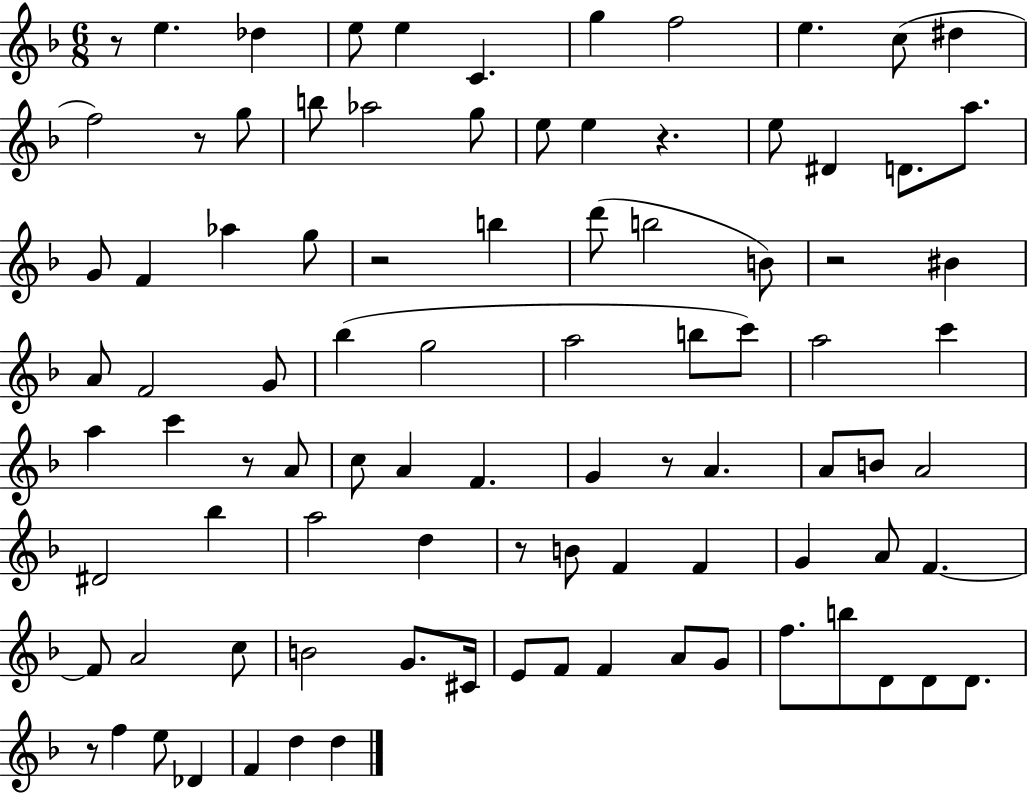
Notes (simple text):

R/e E5/q. Db5/q E5/e E5/q C4/q. G5/q F5/h E5/q. C5/e D#5/q F5/h R/e G5/e B5/e Ab5/h G5/e E5/e E5/q R/q. E5/e D#4/q D4/e. A5/e. G4/e F4/q Ab5/q G5/e R/h B5/q D6/e B5/h B4/e R/h B#4/q A4/e F4/h G4/e Bb5/q G5/h A5/h B5/e C6/e A5/h C6/q A5/q C6/q R/e A4/e C5/e A4/q F4/q. G4/q R/e A4/q. A4/e B4/e A4/h D#4/h Bb5/q A5/h D5/q R/e B4/e F4/q F4/q G4/q A4/e F4/q. F4/e A4/h C5/e B4/h G4/e. C#4/s E4/e F4/e F4/q A4/e G4/e F5/e. B5/e D4/e D4/e D4/e. R/e F5/q E5/e Db4/q F4/q D5/q D5/q